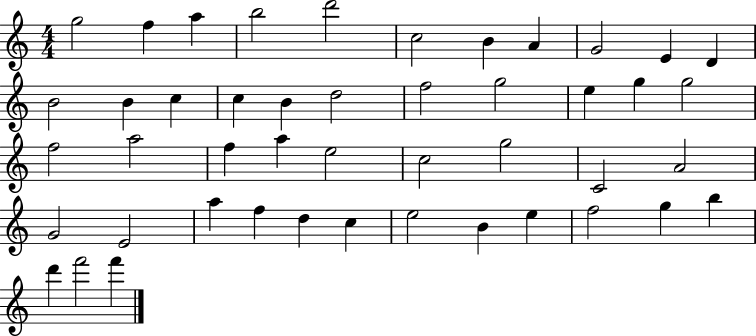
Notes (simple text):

G5/h F5/q A5/q B5/h D6/h C5/h B4/q A4/q G4/h E4/q D4/q B4/h B4/q C5/q C5/q B4/q D5/h F5/h G5/h E5/q G5/q G5/h F5/h A5/h F5/q A5/q E5/h C5/h G5/h C4/h A4/h G4/h E4/h A5/q F5/q D5/q C5/q E5/h B4/q E5/q F5/h G5/q B5/q D6/q F6/h F6/q